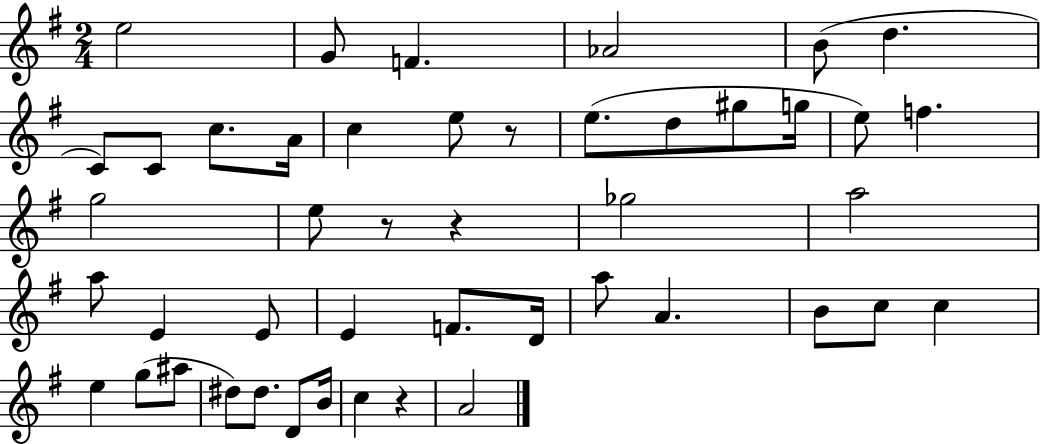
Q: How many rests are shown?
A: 4